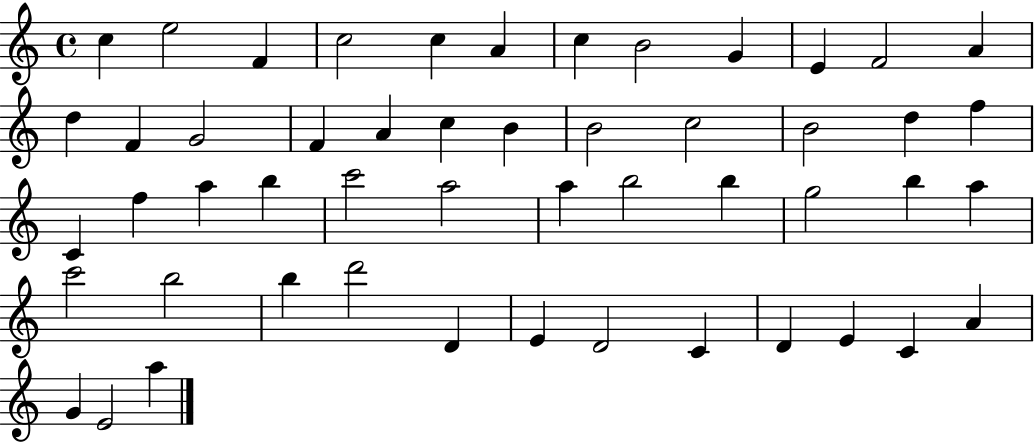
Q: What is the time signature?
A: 4/4